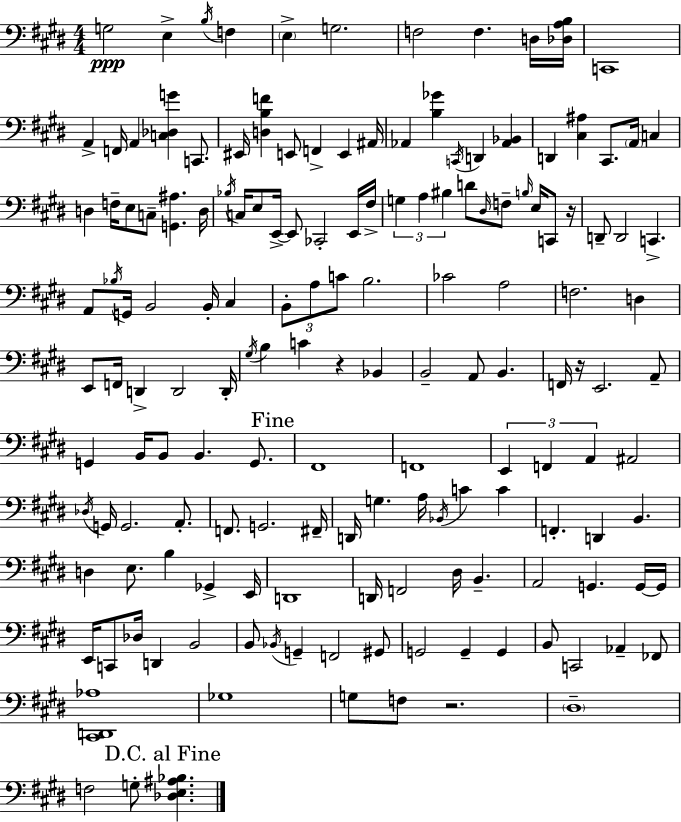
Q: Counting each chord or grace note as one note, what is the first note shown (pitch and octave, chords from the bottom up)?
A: G3